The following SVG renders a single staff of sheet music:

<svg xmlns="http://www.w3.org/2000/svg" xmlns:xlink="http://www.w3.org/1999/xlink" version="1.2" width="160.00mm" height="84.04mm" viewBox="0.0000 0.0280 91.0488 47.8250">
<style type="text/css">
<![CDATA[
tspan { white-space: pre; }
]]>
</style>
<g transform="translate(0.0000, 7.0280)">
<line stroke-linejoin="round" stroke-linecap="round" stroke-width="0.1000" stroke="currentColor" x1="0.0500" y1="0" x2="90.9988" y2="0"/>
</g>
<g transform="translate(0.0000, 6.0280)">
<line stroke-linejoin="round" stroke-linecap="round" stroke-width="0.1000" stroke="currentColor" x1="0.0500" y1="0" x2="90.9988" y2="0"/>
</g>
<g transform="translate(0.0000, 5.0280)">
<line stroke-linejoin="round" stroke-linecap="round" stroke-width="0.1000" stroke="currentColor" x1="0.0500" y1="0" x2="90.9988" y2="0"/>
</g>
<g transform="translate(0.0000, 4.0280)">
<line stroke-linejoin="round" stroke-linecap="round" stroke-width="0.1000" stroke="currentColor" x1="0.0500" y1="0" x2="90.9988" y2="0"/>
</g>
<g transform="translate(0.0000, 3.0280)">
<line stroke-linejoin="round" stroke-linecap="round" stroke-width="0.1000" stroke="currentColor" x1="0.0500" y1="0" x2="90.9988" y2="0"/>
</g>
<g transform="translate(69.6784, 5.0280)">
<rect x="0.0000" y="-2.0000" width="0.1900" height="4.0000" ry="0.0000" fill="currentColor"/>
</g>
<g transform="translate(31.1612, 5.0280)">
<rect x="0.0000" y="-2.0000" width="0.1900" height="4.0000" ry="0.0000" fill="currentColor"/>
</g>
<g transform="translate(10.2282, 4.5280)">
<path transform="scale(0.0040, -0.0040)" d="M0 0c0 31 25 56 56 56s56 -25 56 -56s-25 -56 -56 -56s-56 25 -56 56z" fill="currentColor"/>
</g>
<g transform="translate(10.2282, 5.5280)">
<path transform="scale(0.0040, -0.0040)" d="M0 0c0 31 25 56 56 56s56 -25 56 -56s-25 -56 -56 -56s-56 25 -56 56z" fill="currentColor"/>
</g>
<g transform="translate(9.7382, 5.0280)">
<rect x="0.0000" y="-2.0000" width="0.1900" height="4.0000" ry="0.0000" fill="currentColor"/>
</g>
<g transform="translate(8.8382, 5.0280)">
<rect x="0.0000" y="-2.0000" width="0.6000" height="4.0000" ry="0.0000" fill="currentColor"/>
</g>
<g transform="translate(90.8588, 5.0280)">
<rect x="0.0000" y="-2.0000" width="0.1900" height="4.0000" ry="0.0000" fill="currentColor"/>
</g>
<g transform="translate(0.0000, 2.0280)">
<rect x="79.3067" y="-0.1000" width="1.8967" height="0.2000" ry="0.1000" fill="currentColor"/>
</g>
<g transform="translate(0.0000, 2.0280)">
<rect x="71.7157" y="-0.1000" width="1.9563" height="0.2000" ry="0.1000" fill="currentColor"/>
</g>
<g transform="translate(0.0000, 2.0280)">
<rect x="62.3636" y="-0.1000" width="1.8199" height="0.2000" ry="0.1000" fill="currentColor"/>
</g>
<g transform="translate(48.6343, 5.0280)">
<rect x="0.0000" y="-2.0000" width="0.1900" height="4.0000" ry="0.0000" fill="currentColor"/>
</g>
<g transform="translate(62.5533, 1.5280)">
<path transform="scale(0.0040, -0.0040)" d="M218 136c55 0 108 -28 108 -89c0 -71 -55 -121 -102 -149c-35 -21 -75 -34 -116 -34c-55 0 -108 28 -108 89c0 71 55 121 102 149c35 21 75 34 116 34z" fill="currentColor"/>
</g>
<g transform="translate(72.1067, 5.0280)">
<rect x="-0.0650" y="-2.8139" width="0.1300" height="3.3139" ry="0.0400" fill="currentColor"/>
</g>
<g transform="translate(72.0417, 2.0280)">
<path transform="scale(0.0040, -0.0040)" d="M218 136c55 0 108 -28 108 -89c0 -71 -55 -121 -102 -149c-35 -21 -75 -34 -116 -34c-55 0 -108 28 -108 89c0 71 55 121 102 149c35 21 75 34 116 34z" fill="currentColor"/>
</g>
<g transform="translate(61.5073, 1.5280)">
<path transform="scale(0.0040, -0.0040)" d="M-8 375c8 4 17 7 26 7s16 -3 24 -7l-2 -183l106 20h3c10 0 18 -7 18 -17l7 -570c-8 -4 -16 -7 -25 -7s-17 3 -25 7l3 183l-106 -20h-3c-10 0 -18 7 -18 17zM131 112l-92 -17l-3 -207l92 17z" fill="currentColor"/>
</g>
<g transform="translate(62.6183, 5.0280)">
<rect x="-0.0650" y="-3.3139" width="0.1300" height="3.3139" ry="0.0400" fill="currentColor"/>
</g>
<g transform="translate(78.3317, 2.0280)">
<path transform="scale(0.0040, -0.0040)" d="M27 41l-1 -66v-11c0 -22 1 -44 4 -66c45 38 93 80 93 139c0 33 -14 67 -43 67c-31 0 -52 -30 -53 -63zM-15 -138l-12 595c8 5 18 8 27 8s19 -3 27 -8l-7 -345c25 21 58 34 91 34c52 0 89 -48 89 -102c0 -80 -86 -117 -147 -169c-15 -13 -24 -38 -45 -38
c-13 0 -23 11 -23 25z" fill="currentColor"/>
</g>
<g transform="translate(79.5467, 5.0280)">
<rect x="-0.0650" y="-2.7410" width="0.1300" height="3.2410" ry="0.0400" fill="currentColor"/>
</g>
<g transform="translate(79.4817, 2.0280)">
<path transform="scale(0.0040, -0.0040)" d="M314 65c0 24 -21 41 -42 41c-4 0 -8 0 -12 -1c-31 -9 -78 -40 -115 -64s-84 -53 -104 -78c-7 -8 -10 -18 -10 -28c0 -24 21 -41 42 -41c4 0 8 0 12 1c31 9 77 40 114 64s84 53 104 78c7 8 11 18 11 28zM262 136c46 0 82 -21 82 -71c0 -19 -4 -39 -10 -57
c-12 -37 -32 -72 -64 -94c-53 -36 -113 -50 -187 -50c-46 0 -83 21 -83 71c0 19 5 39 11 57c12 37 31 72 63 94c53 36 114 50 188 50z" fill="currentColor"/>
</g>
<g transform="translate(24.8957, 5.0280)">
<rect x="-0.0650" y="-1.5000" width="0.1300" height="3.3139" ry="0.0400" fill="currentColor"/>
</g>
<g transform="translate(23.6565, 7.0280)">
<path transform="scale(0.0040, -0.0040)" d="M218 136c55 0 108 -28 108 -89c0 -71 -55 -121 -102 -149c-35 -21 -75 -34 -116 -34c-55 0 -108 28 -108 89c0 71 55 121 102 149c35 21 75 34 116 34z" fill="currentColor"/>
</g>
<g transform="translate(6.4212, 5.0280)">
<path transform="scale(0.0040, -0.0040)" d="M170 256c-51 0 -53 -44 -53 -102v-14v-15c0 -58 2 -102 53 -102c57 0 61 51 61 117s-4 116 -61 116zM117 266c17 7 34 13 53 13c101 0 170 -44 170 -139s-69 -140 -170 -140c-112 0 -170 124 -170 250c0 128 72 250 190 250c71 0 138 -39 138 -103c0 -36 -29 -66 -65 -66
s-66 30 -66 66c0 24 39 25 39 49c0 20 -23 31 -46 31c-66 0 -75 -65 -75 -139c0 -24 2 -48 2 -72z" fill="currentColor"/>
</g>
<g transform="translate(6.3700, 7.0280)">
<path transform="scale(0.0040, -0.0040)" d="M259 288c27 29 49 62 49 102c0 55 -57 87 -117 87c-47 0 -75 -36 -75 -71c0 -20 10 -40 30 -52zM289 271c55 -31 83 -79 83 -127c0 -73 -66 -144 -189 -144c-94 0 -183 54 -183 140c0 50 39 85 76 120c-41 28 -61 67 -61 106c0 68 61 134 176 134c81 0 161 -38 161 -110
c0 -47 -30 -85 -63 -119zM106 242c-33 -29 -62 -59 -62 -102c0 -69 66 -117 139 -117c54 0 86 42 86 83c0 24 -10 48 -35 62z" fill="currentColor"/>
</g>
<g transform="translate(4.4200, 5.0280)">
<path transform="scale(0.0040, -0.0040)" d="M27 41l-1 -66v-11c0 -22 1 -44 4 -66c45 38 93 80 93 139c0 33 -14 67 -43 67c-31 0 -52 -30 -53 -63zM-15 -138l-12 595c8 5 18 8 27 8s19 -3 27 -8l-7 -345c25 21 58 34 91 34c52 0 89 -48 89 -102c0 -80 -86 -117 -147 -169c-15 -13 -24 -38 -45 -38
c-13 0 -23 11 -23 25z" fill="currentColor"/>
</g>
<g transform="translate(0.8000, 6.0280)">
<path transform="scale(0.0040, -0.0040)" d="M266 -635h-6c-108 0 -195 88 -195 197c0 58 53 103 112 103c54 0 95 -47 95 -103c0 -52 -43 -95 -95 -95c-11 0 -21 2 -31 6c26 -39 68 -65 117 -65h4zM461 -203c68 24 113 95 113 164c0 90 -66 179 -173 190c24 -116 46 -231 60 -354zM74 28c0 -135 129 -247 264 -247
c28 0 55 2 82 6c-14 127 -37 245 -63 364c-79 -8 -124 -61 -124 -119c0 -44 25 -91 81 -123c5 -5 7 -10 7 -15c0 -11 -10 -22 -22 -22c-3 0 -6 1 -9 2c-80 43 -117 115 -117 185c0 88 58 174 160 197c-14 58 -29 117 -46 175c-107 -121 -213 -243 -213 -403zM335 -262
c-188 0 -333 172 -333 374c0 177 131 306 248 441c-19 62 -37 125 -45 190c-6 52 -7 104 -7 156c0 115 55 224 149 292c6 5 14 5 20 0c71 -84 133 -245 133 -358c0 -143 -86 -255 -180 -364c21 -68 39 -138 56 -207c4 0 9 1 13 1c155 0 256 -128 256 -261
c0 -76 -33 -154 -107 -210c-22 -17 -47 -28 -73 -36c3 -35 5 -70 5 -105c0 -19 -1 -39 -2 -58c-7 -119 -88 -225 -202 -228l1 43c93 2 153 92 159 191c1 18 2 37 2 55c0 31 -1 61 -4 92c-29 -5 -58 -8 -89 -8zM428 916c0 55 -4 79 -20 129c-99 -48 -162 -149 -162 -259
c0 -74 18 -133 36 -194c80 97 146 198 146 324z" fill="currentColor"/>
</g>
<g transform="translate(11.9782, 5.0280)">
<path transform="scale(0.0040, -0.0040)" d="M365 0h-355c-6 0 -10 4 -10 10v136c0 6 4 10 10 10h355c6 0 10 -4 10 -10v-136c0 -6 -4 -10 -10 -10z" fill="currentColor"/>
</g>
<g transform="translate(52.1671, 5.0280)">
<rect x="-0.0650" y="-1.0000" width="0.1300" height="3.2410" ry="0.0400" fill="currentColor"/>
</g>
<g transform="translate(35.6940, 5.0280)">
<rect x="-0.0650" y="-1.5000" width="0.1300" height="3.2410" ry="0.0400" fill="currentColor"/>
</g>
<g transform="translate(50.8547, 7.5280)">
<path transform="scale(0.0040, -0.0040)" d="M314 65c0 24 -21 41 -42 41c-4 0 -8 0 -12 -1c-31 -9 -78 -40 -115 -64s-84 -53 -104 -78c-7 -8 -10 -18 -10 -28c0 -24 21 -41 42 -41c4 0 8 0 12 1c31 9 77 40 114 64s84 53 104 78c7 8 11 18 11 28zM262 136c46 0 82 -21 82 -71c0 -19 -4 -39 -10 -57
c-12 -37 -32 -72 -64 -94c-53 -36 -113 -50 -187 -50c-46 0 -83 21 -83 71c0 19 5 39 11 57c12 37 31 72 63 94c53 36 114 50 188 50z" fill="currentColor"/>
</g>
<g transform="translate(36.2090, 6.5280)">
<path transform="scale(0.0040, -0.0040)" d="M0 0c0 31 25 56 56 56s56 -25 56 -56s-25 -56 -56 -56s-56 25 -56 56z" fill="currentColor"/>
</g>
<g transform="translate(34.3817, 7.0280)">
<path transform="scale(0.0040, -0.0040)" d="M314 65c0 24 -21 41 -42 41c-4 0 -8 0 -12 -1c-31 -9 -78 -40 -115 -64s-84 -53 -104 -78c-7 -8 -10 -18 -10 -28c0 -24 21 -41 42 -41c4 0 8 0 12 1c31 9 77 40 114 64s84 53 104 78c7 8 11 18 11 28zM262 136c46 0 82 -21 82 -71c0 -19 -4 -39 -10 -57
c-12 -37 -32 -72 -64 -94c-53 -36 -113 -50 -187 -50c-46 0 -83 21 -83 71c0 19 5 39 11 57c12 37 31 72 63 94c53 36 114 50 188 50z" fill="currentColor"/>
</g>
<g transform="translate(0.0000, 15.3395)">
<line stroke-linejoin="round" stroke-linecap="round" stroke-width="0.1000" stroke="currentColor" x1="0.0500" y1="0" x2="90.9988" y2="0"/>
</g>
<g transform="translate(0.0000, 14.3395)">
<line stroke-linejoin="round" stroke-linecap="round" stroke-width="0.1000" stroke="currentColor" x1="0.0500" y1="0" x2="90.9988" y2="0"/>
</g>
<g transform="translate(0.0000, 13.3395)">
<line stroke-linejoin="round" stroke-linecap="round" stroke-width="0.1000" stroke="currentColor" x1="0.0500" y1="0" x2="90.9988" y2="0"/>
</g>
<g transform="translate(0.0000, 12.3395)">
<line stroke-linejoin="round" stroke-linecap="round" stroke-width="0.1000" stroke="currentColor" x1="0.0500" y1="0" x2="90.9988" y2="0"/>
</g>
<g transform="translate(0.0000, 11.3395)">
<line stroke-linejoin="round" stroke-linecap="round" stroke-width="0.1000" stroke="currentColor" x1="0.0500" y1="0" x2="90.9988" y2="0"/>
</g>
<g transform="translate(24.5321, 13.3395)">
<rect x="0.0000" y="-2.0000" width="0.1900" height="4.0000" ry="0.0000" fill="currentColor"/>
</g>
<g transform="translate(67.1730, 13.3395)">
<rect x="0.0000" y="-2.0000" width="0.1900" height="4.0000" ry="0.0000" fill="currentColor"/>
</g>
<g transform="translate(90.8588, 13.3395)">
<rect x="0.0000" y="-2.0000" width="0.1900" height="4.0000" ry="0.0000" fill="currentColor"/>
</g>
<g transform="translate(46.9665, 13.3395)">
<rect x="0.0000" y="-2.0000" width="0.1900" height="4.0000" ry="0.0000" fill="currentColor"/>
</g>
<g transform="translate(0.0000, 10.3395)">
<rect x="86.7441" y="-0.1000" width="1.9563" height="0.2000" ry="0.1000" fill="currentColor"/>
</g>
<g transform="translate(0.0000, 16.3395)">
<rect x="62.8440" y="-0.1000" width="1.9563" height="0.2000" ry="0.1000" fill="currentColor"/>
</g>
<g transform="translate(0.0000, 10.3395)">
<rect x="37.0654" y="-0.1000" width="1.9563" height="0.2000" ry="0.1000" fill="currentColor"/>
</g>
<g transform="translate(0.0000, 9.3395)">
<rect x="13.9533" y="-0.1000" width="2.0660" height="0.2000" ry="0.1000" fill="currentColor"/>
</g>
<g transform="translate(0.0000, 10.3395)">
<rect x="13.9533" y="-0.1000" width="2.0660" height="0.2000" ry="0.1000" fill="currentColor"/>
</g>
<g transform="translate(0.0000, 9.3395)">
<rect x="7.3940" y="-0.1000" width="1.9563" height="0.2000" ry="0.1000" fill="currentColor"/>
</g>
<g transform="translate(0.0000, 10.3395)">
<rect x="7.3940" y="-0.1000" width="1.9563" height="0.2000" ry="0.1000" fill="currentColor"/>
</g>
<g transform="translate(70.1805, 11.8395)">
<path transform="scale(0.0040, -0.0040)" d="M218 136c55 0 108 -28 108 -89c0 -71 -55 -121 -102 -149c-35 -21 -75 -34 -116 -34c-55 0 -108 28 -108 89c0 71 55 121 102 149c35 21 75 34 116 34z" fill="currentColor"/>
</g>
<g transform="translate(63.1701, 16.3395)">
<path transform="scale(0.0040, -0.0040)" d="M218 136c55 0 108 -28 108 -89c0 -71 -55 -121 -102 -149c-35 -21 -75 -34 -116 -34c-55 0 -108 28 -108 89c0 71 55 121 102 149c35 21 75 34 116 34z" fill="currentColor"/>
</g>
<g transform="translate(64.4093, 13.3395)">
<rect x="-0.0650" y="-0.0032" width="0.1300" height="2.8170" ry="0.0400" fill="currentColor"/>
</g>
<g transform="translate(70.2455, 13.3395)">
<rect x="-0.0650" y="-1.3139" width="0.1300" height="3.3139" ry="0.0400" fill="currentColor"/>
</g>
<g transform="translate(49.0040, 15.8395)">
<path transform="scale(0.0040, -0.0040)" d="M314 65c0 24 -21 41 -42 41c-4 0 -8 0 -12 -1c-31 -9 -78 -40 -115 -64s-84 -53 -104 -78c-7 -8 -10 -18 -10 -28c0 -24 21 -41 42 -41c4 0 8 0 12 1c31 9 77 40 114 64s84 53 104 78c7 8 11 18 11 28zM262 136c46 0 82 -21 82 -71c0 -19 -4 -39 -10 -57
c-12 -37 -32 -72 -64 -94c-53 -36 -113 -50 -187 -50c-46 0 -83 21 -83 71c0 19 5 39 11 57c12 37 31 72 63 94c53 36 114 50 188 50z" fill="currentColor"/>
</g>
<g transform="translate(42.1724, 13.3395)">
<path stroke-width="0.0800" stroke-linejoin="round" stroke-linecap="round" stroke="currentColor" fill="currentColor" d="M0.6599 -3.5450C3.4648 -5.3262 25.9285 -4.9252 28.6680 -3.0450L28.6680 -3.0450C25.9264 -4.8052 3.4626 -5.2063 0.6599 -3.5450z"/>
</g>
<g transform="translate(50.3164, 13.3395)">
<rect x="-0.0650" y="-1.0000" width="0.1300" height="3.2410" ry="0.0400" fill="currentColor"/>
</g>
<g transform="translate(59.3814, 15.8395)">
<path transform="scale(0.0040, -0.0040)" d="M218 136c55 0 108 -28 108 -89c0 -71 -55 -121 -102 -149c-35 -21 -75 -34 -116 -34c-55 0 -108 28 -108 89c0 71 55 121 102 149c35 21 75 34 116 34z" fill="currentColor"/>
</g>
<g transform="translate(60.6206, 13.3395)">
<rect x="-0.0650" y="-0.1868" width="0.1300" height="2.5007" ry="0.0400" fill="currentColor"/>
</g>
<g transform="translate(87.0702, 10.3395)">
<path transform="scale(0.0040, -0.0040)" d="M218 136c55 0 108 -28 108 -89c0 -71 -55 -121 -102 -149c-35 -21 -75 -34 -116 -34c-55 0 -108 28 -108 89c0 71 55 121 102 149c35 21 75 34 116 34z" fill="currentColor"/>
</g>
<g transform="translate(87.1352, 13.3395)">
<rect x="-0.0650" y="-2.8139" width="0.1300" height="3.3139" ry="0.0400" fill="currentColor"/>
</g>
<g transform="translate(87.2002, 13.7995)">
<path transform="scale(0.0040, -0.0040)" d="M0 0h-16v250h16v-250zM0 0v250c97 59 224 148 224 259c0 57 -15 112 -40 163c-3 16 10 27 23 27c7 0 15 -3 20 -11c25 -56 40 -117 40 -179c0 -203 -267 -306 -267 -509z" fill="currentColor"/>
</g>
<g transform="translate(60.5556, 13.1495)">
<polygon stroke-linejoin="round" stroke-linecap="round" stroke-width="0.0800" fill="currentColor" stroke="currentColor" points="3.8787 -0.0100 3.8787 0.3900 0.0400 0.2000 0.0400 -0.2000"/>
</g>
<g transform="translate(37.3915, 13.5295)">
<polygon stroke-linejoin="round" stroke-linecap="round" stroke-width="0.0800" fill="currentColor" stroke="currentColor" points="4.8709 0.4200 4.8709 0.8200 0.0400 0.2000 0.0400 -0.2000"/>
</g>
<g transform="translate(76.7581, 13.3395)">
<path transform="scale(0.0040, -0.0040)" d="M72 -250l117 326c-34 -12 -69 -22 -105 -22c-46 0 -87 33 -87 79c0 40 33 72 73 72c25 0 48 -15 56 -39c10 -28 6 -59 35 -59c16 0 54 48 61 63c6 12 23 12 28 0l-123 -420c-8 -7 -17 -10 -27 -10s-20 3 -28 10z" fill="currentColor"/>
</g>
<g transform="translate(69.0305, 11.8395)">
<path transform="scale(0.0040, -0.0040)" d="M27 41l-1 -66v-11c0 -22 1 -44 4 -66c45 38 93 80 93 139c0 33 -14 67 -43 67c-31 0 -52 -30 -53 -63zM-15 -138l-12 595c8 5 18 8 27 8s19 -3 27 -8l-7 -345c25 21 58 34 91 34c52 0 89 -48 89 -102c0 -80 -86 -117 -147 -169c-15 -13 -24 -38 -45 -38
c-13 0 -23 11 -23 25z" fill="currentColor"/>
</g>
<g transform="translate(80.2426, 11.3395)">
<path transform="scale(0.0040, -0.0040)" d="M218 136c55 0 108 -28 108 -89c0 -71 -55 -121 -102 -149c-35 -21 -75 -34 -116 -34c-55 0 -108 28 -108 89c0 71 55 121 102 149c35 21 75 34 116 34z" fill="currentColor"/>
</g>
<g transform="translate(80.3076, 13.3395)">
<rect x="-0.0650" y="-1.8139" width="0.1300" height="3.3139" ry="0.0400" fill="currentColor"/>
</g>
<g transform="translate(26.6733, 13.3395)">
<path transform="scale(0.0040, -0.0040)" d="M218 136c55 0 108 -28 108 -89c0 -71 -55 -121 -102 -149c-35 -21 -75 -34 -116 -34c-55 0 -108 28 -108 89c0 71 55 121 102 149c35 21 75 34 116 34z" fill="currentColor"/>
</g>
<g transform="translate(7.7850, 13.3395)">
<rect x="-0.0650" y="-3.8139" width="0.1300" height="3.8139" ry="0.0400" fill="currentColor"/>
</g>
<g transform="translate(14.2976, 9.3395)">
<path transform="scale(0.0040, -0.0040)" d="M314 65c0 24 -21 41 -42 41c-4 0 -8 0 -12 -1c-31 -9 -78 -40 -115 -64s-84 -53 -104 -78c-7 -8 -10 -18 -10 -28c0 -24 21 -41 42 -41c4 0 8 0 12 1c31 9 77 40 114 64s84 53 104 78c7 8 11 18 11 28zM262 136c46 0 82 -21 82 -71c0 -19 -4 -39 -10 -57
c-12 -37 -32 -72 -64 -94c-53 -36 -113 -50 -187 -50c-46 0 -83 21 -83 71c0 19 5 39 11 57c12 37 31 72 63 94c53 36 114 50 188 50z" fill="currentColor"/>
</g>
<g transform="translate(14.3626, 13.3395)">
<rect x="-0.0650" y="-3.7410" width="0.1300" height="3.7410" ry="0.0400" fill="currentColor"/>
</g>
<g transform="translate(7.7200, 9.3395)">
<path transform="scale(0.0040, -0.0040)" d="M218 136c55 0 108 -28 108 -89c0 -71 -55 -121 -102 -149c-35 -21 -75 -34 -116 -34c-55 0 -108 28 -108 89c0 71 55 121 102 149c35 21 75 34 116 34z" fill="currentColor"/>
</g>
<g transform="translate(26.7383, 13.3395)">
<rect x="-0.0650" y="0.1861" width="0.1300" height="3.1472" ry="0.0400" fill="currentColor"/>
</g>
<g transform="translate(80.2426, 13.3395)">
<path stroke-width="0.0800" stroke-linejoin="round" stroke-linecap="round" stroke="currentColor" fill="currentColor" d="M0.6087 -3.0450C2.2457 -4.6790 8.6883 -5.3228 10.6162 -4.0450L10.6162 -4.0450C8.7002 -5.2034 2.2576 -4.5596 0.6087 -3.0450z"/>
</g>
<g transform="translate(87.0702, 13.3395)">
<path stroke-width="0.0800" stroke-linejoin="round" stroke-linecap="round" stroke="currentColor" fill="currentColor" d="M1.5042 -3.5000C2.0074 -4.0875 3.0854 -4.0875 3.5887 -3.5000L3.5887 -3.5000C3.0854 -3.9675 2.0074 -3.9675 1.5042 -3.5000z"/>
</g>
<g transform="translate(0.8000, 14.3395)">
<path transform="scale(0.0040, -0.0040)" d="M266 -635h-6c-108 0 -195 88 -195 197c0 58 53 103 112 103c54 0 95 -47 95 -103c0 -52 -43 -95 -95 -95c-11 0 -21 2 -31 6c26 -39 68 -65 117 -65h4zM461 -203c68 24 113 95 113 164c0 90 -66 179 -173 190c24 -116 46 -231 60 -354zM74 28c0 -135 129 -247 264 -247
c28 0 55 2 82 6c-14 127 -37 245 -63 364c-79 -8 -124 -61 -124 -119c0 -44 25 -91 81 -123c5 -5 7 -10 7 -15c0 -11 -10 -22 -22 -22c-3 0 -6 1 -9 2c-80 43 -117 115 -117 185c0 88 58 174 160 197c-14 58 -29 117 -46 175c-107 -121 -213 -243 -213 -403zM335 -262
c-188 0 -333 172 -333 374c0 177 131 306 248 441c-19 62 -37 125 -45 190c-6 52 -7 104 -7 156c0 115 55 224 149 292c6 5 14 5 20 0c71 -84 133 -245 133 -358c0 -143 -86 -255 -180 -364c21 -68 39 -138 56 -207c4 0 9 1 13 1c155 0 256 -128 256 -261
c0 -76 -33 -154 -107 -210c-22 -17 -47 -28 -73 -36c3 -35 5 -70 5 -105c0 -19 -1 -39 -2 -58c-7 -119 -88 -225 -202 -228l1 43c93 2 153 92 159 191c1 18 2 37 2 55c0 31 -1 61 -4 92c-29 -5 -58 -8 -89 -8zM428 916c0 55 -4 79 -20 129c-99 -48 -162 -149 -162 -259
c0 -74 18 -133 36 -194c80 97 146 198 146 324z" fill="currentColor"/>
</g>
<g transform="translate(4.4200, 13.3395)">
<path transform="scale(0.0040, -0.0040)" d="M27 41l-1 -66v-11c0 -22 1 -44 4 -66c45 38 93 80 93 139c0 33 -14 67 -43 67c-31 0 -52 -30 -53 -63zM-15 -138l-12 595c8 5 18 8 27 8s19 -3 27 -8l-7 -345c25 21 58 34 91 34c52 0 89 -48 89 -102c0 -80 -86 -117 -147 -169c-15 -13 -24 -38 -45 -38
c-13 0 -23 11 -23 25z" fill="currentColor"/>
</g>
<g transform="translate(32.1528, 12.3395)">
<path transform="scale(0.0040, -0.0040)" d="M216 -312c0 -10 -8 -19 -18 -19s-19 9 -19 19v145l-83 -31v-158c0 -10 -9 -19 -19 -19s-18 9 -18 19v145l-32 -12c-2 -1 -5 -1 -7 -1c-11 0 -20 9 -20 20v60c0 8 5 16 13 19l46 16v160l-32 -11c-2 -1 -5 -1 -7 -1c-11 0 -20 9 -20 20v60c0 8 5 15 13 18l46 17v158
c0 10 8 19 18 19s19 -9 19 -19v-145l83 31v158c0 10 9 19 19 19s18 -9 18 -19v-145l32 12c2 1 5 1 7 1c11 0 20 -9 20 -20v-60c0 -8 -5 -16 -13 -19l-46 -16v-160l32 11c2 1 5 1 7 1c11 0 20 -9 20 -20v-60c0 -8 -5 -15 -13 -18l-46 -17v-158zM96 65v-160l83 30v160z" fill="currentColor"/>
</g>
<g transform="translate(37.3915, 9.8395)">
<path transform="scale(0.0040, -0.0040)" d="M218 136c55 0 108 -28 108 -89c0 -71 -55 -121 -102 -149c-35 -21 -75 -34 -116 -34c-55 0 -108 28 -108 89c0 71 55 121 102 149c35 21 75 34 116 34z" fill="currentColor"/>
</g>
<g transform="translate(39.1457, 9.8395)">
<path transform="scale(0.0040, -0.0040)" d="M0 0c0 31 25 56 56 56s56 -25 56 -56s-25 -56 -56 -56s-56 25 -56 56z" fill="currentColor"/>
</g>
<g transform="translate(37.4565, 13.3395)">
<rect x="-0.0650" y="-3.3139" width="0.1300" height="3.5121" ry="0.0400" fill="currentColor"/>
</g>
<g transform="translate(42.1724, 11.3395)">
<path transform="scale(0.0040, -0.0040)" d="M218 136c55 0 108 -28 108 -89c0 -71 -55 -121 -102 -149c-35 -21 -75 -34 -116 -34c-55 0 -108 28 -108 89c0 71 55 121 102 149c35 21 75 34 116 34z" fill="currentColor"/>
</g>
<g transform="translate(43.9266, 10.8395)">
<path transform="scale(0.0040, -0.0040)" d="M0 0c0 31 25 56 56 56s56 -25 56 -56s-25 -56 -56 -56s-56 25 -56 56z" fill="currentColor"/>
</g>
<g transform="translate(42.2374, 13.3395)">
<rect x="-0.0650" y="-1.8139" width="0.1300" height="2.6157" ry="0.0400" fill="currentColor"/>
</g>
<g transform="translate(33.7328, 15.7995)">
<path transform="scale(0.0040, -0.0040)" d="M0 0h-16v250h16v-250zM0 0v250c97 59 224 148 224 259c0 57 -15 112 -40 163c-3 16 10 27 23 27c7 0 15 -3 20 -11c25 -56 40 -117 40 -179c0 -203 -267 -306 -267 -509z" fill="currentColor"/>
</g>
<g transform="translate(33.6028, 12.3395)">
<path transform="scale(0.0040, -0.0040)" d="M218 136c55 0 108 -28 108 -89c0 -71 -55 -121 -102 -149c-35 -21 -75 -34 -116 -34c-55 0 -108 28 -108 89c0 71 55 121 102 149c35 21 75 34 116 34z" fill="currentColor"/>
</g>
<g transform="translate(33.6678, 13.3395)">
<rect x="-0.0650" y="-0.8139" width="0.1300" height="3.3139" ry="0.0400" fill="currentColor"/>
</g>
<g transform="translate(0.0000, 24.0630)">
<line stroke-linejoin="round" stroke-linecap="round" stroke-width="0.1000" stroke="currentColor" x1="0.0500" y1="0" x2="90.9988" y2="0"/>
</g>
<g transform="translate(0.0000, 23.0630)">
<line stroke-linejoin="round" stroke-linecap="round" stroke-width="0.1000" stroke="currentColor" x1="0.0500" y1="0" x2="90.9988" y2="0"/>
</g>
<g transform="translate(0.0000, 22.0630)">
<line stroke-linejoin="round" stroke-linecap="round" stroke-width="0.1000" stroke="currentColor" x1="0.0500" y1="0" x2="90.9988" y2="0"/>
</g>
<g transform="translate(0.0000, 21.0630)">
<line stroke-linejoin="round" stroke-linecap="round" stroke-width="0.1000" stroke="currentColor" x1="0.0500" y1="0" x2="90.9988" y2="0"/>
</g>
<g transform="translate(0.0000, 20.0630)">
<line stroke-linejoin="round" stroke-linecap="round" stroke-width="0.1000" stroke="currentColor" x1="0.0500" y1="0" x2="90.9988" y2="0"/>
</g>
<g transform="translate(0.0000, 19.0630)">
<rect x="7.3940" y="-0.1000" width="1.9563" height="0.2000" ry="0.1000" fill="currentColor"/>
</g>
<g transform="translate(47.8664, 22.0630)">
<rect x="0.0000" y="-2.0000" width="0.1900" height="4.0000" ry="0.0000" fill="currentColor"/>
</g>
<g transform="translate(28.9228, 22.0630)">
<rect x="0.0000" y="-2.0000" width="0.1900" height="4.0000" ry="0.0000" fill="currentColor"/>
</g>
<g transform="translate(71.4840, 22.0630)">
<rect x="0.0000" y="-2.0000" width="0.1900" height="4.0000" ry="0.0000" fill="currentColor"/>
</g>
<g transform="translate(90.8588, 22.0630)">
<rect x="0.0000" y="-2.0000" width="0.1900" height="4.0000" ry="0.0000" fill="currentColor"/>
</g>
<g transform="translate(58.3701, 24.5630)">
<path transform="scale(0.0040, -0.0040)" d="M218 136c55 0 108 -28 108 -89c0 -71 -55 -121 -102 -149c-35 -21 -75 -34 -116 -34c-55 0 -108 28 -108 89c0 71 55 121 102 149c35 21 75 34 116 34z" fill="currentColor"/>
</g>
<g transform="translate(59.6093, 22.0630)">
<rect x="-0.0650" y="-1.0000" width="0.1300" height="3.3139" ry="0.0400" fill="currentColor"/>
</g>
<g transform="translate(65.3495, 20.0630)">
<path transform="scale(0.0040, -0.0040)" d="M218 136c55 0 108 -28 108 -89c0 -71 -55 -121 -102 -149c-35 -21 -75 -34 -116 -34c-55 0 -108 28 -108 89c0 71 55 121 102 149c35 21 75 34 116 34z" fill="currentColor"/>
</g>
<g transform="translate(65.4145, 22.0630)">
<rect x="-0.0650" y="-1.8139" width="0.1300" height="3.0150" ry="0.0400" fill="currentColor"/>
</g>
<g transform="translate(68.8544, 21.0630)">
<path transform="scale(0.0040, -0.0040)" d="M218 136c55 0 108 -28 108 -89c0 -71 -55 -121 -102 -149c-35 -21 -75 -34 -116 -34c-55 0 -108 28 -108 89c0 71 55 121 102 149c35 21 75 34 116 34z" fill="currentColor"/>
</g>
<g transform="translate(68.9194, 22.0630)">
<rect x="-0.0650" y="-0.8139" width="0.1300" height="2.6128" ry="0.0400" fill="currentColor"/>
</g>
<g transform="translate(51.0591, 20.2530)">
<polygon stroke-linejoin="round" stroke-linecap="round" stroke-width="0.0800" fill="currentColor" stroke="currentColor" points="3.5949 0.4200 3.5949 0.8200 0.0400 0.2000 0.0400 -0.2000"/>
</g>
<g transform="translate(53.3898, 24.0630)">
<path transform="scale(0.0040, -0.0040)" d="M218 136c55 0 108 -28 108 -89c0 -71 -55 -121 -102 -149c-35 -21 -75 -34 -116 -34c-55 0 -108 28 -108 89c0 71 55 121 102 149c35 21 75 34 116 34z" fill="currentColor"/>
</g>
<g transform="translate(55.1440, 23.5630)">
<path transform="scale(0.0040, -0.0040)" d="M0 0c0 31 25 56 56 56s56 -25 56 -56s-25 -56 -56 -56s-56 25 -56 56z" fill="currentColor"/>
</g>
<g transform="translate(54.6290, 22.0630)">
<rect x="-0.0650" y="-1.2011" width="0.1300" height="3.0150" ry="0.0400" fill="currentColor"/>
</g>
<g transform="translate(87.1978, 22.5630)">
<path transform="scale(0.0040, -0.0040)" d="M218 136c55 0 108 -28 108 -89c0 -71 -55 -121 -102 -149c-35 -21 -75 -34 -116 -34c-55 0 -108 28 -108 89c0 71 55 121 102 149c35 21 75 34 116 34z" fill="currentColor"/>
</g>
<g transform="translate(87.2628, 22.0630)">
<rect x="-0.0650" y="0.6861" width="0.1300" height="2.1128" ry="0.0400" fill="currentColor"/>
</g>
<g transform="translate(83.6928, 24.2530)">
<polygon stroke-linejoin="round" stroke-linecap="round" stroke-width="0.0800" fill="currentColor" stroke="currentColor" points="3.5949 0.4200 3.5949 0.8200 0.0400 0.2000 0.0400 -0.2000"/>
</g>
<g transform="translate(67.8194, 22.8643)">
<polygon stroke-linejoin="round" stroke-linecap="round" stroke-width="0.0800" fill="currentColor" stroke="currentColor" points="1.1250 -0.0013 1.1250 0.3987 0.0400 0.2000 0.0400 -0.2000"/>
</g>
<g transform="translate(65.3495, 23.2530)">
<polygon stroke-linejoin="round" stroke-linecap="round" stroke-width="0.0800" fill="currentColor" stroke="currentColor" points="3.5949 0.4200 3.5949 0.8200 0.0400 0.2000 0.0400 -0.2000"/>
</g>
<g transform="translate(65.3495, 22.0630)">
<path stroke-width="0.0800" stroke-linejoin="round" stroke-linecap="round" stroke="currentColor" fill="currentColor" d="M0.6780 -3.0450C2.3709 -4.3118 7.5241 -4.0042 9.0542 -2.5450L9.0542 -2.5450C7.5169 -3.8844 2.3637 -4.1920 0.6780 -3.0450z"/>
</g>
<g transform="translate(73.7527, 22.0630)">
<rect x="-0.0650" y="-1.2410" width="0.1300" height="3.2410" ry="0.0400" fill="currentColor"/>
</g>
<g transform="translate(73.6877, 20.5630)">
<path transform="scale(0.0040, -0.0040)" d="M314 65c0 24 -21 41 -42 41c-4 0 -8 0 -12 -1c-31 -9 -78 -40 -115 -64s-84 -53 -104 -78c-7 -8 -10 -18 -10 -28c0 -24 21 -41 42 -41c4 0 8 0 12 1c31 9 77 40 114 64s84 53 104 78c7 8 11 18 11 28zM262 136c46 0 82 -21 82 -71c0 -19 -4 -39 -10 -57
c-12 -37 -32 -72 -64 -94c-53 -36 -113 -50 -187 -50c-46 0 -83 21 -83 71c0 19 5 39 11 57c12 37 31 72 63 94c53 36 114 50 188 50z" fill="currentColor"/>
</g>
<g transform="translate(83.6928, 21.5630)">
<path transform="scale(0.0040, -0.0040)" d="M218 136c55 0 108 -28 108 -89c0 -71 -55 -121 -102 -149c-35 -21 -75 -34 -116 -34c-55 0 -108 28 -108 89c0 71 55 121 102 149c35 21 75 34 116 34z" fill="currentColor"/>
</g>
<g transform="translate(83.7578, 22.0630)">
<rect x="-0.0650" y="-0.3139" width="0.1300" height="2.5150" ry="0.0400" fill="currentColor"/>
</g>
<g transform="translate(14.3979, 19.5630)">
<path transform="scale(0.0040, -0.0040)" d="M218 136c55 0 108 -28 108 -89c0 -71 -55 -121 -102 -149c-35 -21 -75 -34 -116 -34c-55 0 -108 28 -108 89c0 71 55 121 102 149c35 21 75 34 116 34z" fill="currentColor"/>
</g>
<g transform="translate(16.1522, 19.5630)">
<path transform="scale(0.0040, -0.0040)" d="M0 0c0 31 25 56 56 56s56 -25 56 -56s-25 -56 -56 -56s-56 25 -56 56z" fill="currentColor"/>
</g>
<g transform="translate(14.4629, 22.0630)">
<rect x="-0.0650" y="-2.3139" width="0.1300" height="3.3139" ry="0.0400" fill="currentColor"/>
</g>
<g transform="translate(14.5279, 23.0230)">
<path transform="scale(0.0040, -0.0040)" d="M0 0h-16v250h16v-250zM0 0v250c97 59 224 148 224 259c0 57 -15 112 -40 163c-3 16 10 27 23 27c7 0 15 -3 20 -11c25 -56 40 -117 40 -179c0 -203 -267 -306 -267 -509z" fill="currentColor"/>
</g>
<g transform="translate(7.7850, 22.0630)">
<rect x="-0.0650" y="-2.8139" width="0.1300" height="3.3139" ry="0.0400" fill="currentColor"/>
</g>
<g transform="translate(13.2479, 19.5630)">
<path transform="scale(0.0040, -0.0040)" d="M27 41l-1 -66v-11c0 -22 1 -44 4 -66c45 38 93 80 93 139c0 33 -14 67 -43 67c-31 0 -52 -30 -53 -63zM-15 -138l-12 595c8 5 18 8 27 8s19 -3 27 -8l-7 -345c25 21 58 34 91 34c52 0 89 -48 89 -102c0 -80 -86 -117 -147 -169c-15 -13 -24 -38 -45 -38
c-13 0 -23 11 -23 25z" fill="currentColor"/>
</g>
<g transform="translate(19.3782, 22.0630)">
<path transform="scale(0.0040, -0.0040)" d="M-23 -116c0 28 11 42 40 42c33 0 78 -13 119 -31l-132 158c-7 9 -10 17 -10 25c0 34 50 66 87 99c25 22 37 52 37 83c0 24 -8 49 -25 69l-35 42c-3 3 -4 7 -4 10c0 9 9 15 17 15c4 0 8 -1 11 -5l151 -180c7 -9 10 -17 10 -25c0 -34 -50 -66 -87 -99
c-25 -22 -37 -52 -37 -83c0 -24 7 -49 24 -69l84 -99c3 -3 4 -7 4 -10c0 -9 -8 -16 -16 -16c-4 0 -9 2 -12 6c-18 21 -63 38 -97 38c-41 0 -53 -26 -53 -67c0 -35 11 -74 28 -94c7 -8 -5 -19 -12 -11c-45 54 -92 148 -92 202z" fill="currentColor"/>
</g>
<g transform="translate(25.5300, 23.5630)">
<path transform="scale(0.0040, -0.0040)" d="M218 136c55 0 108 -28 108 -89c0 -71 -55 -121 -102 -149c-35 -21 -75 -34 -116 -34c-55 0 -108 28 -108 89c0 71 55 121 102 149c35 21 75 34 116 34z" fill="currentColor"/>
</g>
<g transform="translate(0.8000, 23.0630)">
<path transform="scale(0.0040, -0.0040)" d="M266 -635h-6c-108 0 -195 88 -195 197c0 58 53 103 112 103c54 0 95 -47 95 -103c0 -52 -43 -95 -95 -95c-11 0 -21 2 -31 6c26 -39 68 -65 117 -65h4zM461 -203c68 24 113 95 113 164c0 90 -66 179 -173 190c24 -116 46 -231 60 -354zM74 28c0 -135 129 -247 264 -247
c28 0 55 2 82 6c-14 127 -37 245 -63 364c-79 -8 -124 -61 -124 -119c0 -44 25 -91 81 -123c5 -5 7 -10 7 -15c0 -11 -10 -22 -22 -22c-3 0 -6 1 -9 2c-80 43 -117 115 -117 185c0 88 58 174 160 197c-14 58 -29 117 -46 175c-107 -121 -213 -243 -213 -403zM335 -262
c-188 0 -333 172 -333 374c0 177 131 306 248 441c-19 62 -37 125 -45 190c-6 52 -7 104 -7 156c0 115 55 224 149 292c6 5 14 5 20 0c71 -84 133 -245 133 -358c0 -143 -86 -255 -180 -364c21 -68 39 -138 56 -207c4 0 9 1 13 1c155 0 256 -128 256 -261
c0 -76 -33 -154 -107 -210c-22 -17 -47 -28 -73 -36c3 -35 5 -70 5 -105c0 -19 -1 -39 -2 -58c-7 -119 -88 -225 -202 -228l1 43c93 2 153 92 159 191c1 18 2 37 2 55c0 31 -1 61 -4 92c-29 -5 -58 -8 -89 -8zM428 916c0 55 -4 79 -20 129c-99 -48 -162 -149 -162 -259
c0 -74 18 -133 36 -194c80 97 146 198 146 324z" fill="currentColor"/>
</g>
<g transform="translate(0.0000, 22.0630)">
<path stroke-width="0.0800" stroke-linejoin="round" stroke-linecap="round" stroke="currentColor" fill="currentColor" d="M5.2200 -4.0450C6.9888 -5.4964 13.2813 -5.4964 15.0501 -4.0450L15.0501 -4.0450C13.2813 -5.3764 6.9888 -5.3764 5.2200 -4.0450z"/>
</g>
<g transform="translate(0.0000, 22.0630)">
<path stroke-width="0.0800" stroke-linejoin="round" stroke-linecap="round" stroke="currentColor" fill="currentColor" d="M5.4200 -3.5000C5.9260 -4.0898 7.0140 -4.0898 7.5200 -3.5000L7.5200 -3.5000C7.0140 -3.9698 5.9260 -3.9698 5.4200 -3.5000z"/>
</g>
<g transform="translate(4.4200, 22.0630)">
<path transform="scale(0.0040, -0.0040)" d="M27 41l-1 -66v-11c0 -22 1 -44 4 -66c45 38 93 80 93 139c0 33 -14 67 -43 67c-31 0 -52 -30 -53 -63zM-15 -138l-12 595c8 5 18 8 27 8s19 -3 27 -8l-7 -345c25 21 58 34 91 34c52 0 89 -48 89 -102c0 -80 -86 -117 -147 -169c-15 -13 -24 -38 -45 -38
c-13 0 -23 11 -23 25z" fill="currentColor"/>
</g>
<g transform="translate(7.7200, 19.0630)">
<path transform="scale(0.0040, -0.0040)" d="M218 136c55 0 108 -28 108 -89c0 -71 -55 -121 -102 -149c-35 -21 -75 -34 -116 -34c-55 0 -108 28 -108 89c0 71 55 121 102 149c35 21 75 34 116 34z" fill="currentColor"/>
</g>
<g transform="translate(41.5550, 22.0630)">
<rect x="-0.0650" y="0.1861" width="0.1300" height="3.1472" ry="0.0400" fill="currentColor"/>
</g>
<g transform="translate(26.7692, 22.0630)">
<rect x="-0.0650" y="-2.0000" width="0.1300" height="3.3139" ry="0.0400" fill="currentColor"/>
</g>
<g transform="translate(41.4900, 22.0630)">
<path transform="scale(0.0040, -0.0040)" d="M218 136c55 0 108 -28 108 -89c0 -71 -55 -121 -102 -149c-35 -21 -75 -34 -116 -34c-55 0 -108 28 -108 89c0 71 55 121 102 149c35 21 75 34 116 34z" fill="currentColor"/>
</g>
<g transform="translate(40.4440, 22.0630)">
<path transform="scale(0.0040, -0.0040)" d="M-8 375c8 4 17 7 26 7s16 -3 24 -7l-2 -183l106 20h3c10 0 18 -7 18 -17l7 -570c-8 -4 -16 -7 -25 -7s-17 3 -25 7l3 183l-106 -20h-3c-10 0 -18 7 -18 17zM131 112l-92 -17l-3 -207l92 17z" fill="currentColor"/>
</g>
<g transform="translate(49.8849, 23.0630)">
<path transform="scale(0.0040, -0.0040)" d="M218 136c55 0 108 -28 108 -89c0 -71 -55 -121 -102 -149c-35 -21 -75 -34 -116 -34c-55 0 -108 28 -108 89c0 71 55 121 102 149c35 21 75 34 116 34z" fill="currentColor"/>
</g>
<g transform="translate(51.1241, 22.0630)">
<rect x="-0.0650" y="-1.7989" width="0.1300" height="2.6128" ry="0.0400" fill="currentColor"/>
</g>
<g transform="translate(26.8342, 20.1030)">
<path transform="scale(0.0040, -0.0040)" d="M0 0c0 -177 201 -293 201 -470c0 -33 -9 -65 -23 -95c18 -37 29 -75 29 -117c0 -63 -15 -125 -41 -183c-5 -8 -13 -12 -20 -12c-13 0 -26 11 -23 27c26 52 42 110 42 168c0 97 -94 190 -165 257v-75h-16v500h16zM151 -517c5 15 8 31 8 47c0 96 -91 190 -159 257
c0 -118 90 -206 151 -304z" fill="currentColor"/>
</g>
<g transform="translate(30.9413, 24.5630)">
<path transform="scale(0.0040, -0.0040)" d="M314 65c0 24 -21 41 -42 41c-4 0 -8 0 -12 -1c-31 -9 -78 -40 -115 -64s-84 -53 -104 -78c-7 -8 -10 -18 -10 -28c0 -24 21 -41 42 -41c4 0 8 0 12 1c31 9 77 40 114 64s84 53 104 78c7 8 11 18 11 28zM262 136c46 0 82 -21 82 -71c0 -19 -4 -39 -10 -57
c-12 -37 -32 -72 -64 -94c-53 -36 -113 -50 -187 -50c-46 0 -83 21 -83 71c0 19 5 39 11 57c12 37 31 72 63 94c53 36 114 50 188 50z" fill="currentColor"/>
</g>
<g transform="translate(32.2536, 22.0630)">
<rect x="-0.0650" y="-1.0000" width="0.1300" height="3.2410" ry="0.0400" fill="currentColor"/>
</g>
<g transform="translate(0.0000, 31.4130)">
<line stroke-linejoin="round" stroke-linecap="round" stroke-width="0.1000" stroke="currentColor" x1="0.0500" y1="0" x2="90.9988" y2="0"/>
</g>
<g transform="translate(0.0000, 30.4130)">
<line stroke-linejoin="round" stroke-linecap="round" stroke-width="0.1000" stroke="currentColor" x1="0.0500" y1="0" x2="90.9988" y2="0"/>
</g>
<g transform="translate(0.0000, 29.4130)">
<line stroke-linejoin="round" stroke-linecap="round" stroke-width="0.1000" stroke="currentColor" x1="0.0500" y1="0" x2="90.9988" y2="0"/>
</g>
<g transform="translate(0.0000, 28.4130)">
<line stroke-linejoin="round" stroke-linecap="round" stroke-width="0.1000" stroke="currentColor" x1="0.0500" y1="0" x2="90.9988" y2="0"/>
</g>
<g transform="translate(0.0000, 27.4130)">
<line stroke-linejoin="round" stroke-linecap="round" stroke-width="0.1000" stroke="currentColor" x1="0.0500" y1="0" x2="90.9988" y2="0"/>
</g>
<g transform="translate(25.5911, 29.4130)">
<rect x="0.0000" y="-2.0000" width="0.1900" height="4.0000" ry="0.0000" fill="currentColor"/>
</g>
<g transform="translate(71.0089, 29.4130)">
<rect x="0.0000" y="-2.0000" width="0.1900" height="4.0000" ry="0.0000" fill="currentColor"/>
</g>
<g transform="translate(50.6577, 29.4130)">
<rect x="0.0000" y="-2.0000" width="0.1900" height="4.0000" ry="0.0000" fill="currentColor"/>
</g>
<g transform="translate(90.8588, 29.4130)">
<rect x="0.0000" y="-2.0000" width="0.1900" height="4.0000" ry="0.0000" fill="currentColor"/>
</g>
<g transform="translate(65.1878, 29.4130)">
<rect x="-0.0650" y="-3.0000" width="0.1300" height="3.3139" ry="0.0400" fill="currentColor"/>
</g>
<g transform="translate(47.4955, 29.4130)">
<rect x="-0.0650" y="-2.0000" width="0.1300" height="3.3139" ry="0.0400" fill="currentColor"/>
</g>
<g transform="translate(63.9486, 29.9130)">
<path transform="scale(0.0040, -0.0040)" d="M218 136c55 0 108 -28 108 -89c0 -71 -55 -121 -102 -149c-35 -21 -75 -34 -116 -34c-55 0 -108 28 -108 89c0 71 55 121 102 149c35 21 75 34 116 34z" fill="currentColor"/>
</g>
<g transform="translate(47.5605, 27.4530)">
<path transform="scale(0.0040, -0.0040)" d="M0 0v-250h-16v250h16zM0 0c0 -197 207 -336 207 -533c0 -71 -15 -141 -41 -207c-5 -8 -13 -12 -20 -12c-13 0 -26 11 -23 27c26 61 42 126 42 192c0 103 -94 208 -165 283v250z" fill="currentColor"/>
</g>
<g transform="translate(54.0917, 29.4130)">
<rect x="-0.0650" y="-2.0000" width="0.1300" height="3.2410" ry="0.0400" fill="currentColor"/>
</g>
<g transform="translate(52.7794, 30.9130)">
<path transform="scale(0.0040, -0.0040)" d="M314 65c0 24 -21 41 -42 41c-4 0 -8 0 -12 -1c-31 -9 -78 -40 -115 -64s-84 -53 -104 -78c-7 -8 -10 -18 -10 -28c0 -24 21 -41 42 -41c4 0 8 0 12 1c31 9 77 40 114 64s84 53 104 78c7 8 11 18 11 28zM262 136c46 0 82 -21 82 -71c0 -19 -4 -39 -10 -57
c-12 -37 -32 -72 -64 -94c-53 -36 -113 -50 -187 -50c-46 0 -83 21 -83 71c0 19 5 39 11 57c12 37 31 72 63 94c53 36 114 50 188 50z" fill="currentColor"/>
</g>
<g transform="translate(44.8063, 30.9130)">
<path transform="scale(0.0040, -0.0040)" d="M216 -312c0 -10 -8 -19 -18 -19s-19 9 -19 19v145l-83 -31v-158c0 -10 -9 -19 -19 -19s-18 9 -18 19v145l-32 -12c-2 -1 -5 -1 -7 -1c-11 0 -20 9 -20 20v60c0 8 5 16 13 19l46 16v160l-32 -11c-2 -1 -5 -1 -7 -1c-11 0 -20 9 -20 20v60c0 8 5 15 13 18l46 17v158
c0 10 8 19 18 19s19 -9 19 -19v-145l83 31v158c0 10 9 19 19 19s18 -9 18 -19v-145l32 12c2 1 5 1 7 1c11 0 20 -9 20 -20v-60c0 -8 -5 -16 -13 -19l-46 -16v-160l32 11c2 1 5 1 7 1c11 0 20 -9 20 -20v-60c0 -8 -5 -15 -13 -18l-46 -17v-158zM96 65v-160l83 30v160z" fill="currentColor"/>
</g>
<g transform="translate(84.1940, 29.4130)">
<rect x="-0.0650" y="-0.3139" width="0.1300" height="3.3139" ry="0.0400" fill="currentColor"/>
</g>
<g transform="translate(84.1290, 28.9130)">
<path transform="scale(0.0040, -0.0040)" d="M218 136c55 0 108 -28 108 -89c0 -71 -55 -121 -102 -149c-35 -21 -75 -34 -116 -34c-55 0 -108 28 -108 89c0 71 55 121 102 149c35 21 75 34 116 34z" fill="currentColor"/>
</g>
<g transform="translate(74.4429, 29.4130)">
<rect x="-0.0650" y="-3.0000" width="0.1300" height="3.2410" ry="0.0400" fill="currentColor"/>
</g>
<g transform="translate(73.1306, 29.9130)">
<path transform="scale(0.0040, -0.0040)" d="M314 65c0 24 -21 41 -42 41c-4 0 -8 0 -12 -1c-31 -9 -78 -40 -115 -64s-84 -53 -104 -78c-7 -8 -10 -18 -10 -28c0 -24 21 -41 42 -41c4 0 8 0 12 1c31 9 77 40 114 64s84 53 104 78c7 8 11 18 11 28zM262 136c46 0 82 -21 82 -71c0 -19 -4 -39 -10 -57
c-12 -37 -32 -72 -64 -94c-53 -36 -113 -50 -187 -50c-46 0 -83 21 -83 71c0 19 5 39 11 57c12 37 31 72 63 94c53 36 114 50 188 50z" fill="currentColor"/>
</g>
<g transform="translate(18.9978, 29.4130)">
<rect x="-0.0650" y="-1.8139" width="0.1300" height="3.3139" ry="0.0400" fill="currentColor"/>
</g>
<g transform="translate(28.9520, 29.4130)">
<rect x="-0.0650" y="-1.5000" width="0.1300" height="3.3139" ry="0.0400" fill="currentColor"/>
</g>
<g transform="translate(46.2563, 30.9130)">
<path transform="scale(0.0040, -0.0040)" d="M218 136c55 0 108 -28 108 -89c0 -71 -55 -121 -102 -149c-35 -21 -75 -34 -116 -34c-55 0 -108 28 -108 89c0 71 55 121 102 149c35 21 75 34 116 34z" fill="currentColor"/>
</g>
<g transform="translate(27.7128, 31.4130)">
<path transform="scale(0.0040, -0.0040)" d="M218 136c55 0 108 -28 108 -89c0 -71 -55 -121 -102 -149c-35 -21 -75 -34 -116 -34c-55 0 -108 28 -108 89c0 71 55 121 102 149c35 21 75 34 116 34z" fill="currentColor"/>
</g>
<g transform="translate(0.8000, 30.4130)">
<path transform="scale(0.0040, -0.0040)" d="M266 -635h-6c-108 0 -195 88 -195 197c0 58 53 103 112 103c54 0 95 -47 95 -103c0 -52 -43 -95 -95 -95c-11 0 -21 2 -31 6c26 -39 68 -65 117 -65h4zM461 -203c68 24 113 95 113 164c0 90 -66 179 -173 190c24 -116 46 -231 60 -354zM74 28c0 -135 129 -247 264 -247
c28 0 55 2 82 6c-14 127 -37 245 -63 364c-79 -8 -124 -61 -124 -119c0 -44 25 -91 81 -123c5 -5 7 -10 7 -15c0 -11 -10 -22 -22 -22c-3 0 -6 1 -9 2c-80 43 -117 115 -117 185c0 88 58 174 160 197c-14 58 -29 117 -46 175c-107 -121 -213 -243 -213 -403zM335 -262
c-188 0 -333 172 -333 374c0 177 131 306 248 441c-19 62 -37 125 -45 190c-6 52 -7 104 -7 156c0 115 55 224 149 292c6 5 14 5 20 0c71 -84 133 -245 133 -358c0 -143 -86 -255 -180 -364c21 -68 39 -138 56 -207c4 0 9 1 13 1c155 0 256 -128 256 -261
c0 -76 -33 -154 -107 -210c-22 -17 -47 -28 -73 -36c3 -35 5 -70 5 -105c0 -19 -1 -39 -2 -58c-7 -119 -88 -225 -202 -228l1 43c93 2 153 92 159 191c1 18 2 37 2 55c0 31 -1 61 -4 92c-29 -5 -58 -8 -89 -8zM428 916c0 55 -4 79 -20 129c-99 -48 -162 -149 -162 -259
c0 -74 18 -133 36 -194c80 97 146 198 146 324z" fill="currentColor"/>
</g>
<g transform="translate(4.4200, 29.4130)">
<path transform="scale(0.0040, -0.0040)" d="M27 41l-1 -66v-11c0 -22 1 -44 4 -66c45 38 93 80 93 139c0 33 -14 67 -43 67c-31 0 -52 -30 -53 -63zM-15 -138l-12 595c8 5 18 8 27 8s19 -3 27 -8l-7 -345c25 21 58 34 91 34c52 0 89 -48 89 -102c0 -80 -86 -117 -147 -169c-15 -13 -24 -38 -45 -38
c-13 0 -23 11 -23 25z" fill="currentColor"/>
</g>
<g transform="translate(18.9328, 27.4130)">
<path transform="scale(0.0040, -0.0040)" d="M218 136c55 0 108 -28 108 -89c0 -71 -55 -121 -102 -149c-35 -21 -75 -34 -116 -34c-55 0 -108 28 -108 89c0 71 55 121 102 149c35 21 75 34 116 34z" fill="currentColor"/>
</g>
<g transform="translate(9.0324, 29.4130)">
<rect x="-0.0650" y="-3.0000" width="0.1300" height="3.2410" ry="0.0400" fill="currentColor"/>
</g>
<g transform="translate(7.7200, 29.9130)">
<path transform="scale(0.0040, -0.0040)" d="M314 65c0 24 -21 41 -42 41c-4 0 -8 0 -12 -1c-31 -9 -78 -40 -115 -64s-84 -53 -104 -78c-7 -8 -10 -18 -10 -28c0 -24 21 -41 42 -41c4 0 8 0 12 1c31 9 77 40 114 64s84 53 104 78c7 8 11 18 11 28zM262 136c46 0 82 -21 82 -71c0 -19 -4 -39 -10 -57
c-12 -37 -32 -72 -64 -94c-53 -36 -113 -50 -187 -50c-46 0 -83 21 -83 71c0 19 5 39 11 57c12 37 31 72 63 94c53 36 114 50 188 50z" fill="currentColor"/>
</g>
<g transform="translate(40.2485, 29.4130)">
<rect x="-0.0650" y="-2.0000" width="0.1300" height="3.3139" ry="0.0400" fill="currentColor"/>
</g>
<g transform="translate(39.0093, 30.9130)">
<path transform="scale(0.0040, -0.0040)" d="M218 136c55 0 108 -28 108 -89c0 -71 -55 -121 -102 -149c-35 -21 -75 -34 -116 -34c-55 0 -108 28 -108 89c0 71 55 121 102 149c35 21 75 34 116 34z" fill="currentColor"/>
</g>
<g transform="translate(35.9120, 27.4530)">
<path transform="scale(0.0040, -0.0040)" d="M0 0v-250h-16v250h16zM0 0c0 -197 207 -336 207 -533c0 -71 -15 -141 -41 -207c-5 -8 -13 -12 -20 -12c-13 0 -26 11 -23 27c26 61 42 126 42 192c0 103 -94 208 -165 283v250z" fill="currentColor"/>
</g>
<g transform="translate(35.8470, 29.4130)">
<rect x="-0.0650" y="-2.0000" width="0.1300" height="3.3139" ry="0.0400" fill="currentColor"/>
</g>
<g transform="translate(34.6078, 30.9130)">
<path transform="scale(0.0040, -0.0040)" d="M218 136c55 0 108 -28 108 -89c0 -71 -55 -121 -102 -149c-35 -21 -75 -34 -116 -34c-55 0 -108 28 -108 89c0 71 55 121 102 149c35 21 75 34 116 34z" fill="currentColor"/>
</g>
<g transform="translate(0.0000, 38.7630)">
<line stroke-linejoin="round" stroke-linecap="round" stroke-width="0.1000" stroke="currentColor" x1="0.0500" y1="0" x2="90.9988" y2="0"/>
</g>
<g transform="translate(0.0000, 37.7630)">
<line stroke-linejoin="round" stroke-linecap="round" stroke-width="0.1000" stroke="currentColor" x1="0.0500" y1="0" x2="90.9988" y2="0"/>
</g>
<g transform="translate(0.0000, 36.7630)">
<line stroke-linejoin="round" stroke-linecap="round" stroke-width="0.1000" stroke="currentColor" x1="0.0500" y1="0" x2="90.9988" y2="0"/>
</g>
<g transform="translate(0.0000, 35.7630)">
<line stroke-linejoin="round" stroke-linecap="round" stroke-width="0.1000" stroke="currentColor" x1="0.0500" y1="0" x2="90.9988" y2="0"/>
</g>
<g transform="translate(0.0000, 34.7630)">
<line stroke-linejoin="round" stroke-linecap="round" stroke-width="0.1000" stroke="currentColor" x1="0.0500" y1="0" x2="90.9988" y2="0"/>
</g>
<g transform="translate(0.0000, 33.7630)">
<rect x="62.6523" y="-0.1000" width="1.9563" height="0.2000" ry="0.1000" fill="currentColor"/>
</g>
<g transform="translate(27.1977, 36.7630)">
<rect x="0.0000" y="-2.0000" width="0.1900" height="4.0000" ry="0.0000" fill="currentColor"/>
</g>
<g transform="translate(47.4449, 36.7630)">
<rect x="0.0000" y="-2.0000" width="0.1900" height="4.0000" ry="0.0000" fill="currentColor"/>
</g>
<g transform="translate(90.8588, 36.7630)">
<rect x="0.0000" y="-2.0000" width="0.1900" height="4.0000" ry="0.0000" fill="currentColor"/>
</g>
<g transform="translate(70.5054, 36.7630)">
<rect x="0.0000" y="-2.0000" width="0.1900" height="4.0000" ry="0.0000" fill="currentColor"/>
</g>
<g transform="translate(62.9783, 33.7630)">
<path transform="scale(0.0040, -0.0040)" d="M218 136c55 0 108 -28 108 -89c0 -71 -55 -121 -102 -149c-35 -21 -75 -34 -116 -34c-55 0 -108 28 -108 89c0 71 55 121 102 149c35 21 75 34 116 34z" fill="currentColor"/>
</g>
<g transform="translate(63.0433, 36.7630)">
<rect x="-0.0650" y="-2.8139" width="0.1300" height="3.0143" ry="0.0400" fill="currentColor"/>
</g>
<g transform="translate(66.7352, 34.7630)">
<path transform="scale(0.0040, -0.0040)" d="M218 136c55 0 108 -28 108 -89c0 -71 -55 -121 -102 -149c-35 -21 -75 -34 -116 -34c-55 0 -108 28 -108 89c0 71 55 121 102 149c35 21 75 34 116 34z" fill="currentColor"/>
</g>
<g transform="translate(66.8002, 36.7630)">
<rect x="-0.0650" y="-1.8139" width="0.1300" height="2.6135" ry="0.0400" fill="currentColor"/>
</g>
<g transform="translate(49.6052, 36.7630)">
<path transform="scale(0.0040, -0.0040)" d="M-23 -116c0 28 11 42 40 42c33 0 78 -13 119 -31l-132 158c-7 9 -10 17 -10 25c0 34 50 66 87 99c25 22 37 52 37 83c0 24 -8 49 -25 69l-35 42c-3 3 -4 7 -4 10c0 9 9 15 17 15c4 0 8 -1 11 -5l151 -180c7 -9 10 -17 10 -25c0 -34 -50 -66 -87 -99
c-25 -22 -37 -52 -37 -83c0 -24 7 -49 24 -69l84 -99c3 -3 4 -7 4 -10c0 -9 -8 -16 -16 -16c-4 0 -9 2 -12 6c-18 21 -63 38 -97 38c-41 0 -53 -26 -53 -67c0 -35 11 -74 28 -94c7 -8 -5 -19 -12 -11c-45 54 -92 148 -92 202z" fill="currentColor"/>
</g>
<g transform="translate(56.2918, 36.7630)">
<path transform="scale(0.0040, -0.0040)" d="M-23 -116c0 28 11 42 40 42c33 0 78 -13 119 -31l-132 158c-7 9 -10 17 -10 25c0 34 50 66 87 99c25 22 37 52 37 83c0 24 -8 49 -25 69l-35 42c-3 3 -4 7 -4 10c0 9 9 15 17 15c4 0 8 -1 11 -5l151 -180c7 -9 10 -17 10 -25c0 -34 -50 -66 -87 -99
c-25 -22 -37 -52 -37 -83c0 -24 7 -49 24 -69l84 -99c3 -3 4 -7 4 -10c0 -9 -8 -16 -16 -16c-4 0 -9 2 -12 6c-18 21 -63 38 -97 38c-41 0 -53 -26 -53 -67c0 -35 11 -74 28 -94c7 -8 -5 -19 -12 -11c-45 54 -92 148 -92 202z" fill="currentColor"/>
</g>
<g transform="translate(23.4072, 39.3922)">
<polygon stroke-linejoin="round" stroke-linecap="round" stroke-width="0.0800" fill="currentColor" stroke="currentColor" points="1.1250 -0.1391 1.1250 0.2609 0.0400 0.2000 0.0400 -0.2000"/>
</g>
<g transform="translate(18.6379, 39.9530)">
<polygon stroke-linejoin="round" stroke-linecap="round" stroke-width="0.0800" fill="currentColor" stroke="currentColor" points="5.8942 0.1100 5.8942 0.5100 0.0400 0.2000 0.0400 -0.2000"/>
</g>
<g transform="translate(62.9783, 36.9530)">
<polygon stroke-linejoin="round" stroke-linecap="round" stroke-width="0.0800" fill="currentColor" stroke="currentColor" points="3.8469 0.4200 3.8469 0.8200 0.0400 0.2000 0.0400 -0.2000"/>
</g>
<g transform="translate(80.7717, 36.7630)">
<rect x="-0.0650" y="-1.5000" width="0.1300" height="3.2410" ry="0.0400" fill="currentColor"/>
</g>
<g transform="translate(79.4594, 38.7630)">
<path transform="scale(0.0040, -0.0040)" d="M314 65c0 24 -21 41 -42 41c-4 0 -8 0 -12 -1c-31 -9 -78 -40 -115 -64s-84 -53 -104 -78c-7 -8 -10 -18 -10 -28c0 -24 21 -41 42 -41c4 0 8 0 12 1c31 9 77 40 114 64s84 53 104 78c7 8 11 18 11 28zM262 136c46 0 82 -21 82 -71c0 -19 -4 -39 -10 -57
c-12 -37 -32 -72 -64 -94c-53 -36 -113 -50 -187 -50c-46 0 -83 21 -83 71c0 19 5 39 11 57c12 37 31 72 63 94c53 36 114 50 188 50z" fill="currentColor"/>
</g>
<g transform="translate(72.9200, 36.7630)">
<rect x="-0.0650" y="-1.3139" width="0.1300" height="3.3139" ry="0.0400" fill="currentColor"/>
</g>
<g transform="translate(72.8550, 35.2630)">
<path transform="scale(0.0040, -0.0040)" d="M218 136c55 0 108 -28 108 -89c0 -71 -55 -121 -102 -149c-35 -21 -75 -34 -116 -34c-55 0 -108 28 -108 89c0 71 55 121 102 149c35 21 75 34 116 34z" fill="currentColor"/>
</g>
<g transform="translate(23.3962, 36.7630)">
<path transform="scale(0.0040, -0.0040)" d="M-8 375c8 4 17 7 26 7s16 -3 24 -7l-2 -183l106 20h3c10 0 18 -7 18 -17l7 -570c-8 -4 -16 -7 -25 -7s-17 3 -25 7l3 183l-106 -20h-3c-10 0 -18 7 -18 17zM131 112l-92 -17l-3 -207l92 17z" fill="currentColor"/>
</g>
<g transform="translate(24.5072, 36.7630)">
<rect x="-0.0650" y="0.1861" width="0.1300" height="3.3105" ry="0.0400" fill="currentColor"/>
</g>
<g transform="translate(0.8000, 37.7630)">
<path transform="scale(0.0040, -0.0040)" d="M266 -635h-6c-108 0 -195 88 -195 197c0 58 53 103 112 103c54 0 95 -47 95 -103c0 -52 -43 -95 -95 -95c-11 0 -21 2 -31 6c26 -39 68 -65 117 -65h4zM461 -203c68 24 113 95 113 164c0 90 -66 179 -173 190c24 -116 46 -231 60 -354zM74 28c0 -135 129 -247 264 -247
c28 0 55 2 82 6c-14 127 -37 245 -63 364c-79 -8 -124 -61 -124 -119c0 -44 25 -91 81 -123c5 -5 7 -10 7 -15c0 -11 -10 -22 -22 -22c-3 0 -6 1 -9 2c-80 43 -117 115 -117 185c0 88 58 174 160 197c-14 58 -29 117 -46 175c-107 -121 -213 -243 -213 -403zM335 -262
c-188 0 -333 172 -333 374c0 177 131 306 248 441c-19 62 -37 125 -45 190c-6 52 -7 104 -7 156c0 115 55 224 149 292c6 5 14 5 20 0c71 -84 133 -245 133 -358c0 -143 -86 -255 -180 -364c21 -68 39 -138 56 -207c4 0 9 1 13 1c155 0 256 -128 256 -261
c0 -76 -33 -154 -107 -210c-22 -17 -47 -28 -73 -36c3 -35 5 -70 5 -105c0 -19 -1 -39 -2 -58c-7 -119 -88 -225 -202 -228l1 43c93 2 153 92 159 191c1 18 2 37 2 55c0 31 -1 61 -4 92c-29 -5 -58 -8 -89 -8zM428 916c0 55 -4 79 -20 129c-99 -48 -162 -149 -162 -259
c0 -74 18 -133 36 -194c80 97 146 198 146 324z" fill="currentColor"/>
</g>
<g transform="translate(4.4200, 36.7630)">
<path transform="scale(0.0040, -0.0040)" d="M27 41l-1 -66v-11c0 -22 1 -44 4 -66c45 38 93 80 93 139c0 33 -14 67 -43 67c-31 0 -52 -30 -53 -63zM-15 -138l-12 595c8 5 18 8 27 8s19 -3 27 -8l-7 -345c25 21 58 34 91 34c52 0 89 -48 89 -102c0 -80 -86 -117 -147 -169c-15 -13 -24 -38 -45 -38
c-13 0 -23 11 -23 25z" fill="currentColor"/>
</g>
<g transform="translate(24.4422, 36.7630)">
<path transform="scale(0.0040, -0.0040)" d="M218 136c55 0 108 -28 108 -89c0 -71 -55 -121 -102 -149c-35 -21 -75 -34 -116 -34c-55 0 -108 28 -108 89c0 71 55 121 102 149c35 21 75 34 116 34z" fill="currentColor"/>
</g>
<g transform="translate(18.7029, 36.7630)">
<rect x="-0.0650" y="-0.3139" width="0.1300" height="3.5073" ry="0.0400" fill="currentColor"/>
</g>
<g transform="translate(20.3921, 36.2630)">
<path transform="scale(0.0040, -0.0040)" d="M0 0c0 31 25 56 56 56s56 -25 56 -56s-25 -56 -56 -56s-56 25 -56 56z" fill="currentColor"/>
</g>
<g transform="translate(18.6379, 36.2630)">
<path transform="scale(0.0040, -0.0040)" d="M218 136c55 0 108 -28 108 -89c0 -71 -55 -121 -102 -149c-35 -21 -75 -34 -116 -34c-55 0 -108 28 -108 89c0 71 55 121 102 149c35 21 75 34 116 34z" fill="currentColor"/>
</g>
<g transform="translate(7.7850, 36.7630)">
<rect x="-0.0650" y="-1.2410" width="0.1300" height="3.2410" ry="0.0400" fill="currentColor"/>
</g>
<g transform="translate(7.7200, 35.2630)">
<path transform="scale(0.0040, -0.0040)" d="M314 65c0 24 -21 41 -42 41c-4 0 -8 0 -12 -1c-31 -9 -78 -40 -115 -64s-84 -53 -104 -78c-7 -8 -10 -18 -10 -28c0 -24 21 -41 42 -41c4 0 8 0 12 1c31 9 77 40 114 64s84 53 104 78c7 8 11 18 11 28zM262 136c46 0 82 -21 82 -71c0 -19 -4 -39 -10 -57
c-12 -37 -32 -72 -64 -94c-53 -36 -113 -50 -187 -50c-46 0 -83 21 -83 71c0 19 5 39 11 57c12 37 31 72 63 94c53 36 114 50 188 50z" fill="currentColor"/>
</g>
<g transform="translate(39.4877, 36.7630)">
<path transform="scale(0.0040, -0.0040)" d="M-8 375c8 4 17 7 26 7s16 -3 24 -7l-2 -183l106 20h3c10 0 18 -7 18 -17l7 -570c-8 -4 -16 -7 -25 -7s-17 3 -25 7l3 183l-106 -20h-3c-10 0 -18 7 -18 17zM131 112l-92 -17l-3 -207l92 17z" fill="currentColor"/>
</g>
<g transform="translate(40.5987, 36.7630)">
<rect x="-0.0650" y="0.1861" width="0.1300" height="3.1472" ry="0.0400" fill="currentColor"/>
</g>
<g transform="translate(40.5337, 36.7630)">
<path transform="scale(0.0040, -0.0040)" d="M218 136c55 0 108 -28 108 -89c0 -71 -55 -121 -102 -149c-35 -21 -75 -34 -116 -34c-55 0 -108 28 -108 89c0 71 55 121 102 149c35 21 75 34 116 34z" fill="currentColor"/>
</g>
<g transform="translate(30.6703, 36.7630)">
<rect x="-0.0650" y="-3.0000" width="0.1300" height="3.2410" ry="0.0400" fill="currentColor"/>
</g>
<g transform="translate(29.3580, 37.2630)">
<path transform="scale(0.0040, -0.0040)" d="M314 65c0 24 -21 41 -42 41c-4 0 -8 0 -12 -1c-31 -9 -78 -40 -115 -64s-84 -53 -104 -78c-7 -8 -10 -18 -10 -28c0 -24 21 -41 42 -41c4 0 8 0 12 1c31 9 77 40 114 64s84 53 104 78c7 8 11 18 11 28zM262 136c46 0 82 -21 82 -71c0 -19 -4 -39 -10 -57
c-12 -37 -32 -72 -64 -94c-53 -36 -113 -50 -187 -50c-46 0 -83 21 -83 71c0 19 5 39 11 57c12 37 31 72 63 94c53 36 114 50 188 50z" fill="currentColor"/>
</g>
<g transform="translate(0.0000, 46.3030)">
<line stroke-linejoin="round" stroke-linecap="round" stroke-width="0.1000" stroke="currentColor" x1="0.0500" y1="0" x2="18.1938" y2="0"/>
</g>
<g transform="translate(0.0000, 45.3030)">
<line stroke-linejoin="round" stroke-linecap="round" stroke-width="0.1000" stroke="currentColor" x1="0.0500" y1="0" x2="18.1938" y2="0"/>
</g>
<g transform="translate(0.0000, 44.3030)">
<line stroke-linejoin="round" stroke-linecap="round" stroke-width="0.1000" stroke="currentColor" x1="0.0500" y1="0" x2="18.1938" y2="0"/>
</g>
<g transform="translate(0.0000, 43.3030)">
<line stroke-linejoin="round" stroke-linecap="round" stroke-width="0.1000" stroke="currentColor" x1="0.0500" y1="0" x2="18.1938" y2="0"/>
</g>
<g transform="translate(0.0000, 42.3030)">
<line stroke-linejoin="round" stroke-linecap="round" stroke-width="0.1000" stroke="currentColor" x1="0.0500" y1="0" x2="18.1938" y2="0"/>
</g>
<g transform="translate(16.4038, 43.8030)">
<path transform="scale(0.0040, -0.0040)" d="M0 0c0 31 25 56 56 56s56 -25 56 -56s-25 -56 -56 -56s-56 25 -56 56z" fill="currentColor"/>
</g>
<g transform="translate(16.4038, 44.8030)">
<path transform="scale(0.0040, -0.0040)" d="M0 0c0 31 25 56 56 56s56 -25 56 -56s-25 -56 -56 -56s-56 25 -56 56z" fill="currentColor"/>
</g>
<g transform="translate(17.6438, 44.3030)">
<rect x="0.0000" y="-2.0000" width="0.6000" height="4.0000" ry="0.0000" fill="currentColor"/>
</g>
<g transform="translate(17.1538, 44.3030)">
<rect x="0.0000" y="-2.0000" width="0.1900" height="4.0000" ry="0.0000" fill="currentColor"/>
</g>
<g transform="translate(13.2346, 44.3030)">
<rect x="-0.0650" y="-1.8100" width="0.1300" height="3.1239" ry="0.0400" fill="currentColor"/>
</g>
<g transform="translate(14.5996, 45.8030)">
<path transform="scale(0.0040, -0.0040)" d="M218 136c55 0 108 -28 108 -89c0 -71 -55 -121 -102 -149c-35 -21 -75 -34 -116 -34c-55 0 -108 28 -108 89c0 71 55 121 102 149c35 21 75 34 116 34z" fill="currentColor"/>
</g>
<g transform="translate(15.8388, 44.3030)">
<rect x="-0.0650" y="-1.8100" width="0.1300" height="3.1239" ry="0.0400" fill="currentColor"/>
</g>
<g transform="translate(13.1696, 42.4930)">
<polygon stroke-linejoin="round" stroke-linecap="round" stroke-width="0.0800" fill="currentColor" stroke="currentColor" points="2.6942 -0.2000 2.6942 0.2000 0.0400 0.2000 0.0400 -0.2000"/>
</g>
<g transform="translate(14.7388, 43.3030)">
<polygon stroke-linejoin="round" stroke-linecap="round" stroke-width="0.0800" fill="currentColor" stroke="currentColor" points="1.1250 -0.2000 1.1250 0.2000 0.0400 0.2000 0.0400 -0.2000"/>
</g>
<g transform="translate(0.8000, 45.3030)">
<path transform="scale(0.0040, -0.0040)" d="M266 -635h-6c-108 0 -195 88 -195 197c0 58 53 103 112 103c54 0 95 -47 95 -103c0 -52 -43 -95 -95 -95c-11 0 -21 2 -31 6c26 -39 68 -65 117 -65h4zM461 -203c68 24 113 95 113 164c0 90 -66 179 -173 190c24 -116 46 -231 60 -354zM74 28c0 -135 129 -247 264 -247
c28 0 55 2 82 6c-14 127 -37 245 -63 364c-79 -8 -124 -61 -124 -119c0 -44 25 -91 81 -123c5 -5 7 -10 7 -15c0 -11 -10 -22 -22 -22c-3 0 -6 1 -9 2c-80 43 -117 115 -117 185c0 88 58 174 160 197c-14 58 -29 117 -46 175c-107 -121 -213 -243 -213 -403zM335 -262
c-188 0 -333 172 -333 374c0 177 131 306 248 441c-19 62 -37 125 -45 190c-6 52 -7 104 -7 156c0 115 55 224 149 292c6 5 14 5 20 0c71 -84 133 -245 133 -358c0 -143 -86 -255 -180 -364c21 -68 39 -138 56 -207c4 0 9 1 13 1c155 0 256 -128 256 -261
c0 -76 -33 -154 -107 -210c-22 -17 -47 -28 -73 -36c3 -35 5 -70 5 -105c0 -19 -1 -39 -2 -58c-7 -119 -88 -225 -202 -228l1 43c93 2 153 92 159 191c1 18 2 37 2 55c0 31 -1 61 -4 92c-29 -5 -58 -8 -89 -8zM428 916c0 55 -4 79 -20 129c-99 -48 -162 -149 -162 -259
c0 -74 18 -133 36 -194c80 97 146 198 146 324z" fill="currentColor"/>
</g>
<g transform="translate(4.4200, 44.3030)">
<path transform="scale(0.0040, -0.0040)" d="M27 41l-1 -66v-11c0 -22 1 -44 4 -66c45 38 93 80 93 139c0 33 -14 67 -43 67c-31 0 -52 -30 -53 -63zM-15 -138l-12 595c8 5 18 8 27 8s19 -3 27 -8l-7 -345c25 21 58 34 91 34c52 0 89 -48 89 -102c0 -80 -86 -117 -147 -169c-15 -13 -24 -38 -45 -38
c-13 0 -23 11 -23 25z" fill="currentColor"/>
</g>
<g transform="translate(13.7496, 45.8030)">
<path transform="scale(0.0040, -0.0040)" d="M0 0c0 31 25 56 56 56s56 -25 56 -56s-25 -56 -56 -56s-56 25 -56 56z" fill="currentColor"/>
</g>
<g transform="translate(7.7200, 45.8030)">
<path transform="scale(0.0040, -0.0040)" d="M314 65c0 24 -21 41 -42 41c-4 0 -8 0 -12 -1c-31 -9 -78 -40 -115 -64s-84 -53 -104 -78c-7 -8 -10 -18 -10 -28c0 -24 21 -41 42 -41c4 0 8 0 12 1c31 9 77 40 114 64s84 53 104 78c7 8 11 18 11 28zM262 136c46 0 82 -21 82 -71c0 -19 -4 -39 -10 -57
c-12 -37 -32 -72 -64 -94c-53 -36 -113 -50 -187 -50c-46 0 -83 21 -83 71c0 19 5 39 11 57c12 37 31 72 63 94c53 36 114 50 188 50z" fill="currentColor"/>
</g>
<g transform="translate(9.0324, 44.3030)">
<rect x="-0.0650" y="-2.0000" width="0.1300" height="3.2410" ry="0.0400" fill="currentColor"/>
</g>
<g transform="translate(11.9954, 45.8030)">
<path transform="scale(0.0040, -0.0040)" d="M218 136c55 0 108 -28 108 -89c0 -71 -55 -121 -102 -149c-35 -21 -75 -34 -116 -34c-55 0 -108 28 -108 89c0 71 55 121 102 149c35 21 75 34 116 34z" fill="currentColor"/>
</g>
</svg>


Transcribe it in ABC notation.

X:1
T:
M:6/8
L:1/8
K:F
|: z4 E2 | E6 | D4 =b2 | a2 _a4 |
c'2 c'4 | B2 ^d b3/2 (f3/2 | D4 D C | _e2) z (f2 a- |
a2 _g3/2) z2 F/2 | D4 =B2 | G E3/2 D2 (f d/2 | e4) c A |
A4 f2 | E2 F F2 ^F | F4 A2 | A4 c2 |
e4 c3/2 =B/2 | A4 =B2 | z2 z2 a f | e2 E4 |
F4 F3/2 F/2 :|